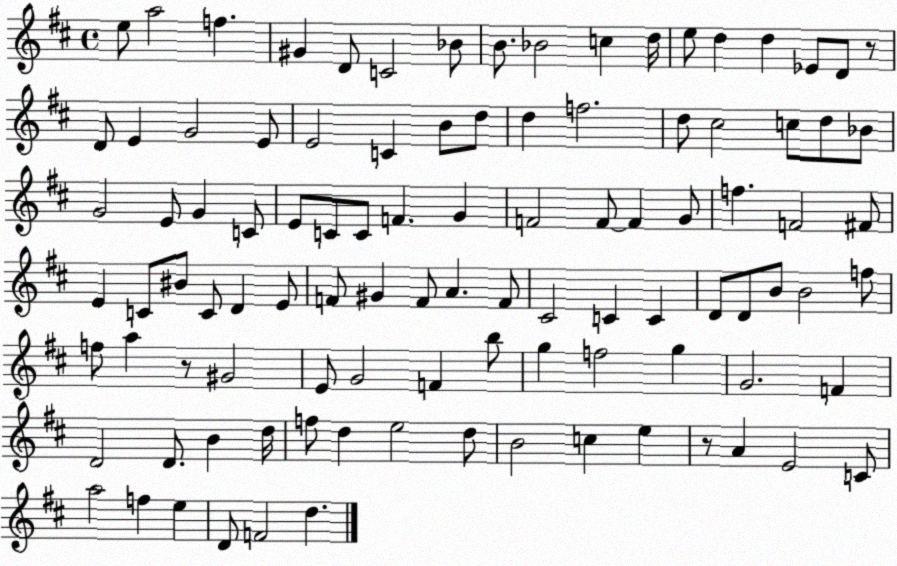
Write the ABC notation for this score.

X:1
T:
M:C
L:1/8
K:D
e a4 =f3 | ^G2 D =C4 _B | B3/2 _B4 =c2 d/2 | e d2 d2 _E D z |
D E2 G4 E | E4 =C2 B d | d2 =f6 | d c4 =c d _B |
G4 E G2 =C | E =C =C =F3 G2 | =F4 =F- =F2 G | =f3 =F4 ^F |
E2 =C ^B =C D2 E | =F ^G2 =F A3 =F | C4 =C2 =C2 | D D B B4 =f |
=f a2 z ^G4 | E G4 =F2 b | g2 =f4 g2 | G6 =F2 |
D4 D3/2 B2 d/2 | =f d2 e4 d | B4 =c2 e2 | z A2 E4 =C |
a4 =f2 e2 | D =F4 d3 |]